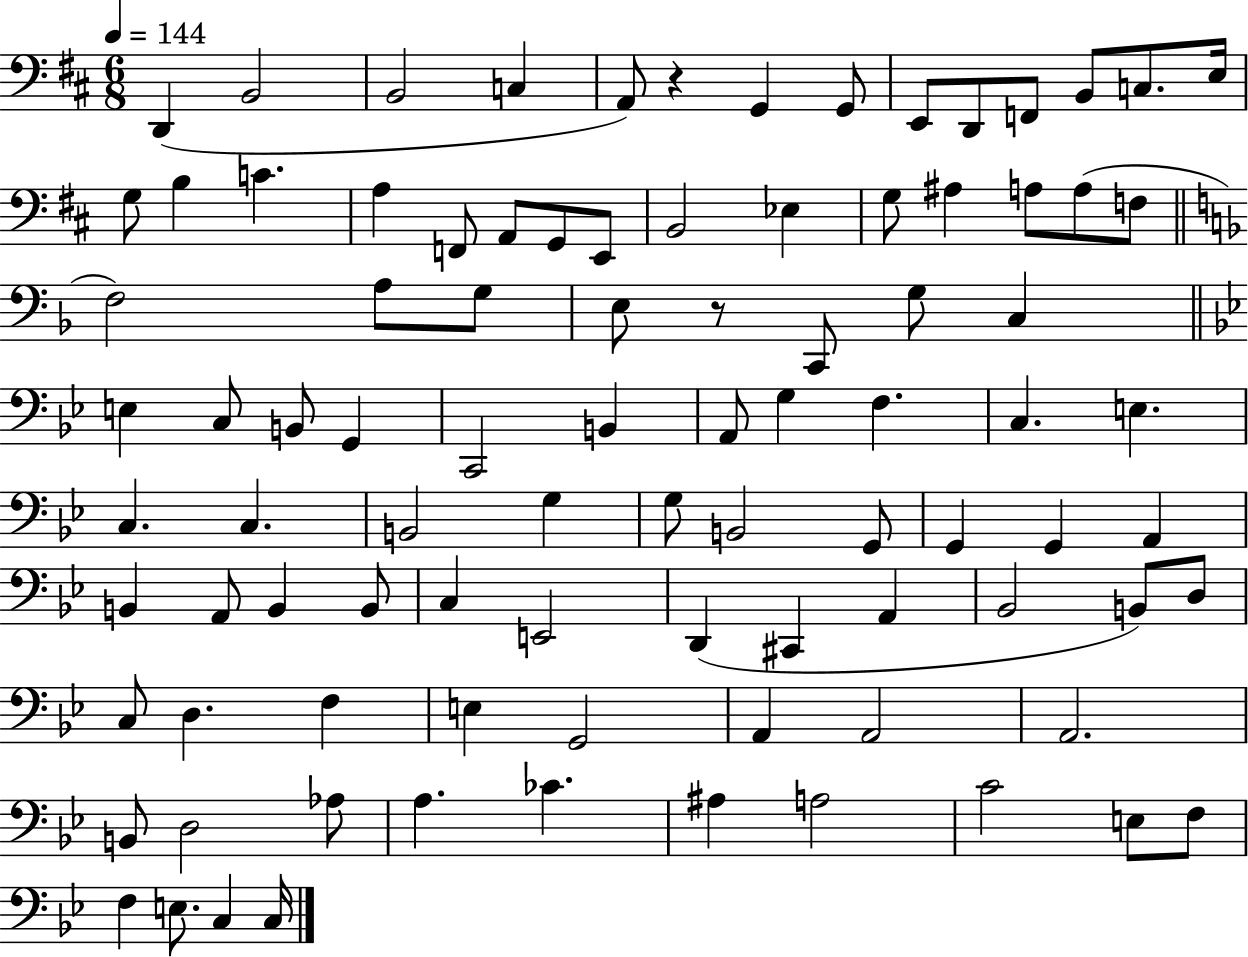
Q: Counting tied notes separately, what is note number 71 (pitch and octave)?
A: F3